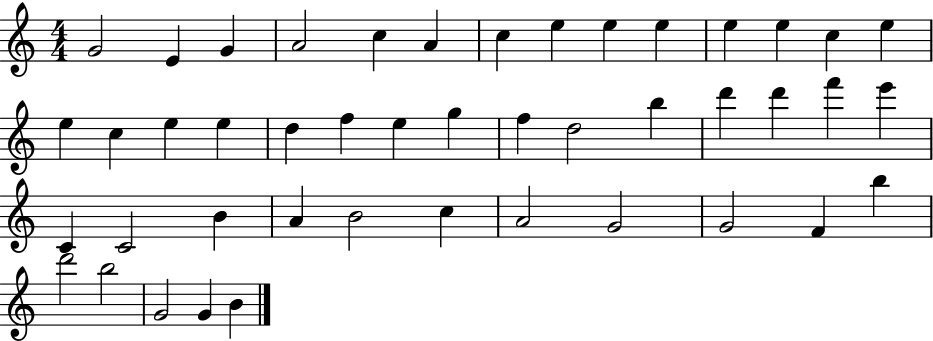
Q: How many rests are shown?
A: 0